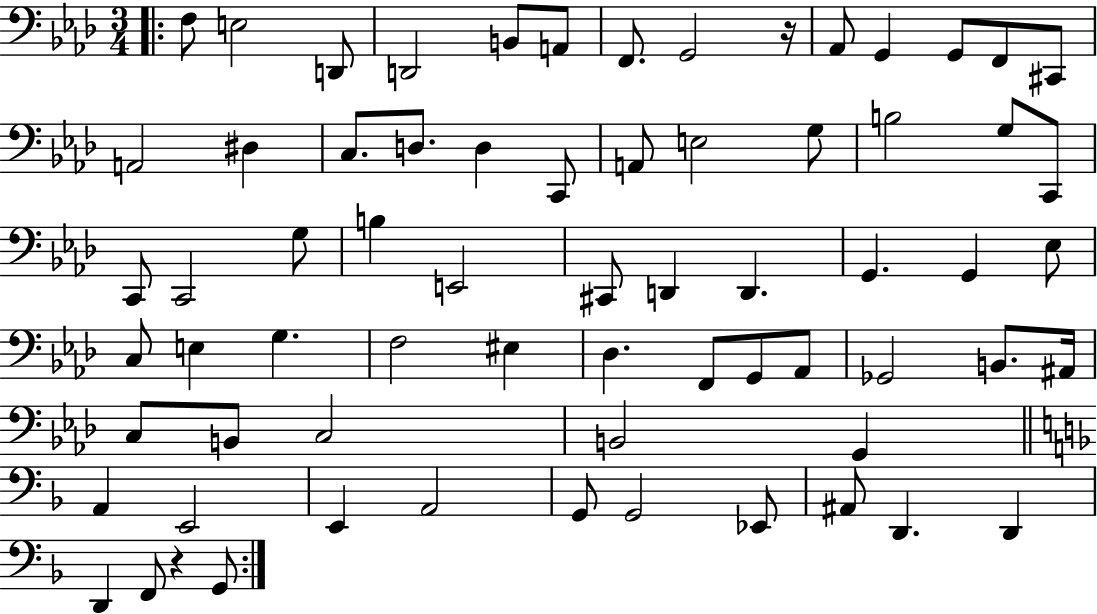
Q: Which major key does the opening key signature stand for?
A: Ab major